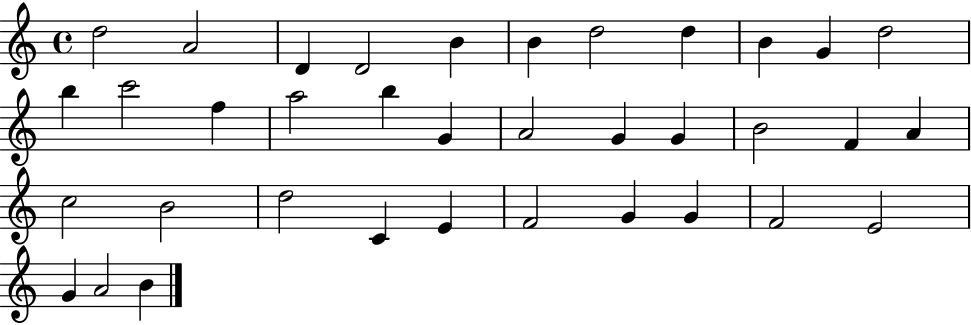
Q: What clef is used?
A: treble